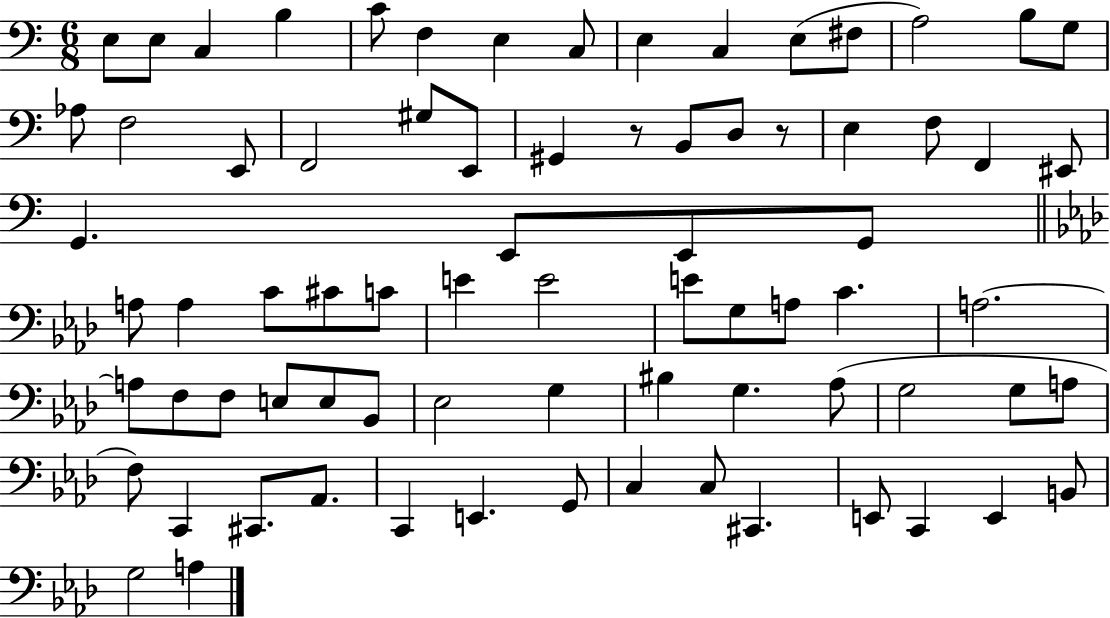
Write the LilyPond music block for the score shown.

{
  \clef bass
  \numericTimeSignature
  \time 6/8
  \key c \major
  e8 e8 c4 b4 | c'8 f4 e4 c8 | e4 c4 e8( fis8 | a2) b8 g8 | \break aes8 f2 e,8 | f,2 gis8 e,8 | gis,4 r8 b,8 d8 r8 | e4 f8 f,4 eis,8 | \break g,4. e,8 e,8 g,8 | \bar "||" \break \key aes \major a8 a4 c'8 cis'8 c'8 | e'4 e'2 | e'8 g8 a8 c'4. | a2.~ | \break a8 f8 f8 e8 e8 bes,8 | ees2 g4 | bis4 g4. aes8( | g2 g8 a8 | \break f8) c,4 cis,8. aes,8. | c,4 e,4. g,8 | c4 c8 cis,4. | e,8 c,4 e,4 b,8 | \break g2 a4 | \bar "|."
}